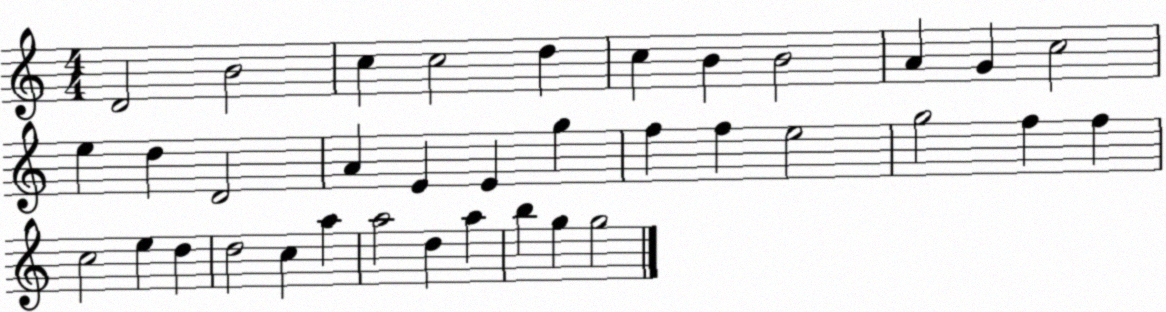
X:1
T:
M:4/4
L:1/8
K:C
D4 B4 | c2 c4 d2 | c2 B2 B4 | A2 G2 c4 |
e2 d2 D4 | A2 E2 E2 g2 | f2 f2 e4 | g4 f2 f2 |
c4 e2 d2 | d4 c2 a2 | a4 d2 a2 | b2 g2 g4 |]